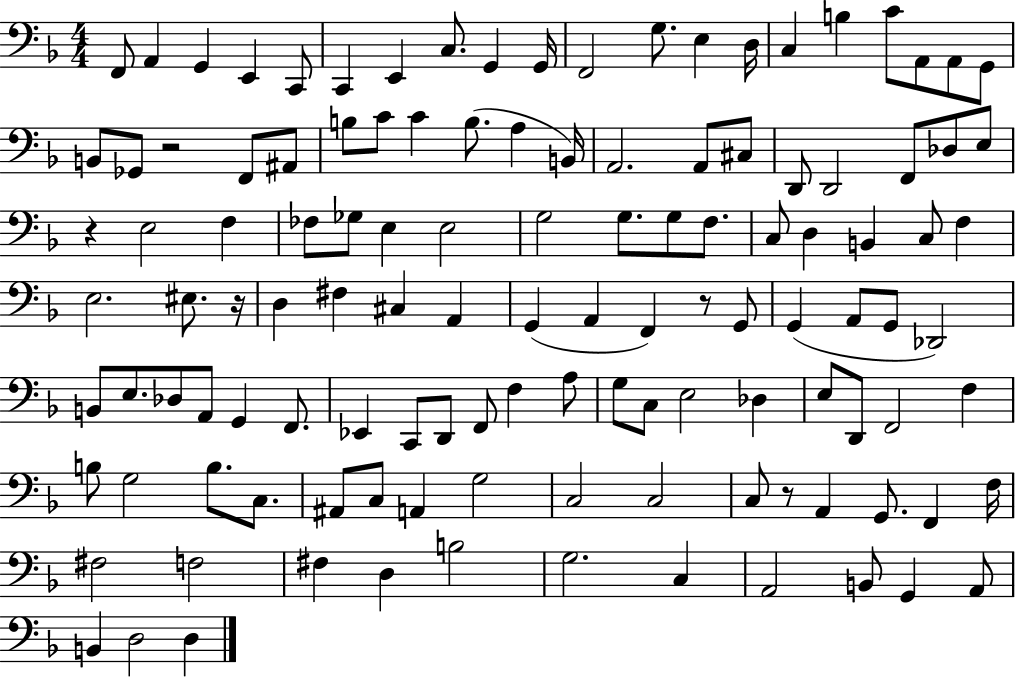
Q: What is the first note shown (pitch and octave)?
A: F2